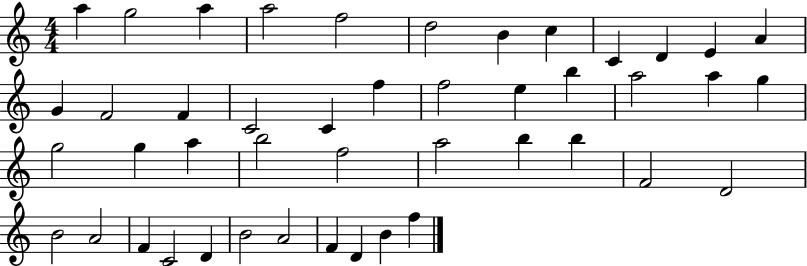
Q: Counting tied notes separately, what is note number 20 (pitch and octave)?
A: E5